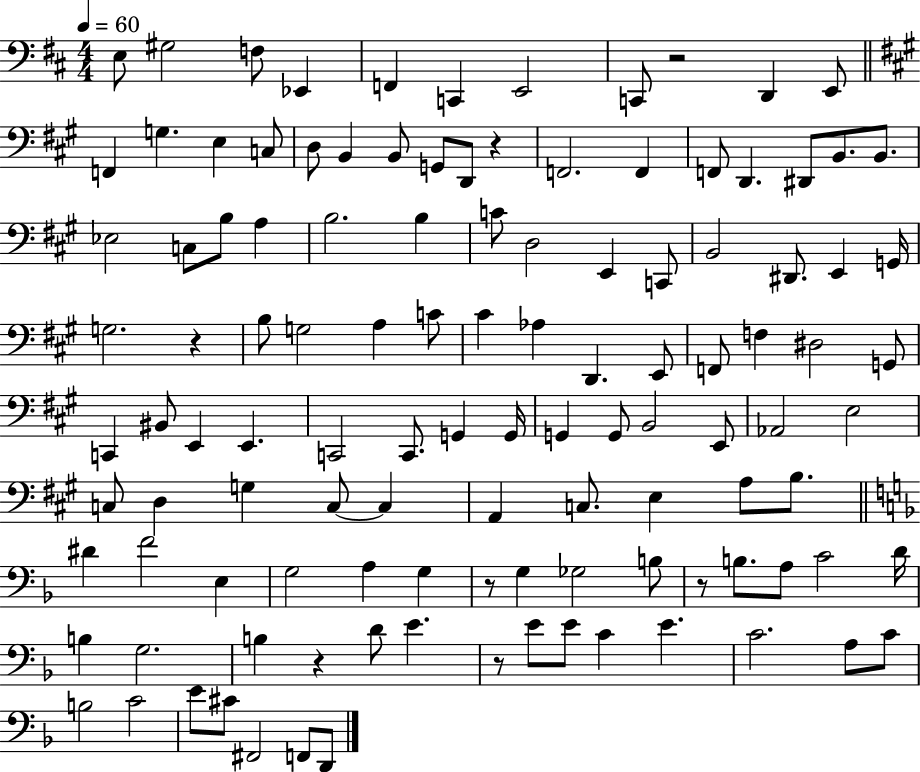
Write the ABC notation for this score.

X:1
T:
M:4/4
L:1/8
Q:1/4=60
K:D clef=bass
E, ^G,4 =F, _E,,2 | =F,,2 =C,,2 E,,4 | =C,, z4 D,,2 E,, ||
K:A clef=bass
=F,,2 =G,3 E,2 =C, | D, B,,2 B,, =G,, D,, z2 | =F,,6 =F,,2 | =F,, D,,3 ^D,, B,,3/2 B,,3/2 |
_E,4 =C, B, A,2 | B,6 B,2 | =C D,4 E,,2 =C,, | B,,4 ^D,,3/2 E,,2 =G,,/2 |
=G,6 z2 | B, =G,4 A,2 =C | C2 _A,2 D,,3 E,, | =F,, =F,2 ^D,4 =G,, |
=C,,2 ^B,, E,,2 E,,3 | =C,,4 =C,,3/2 =G,,2 =G,,/2 | =G,,2 =G,, B,,4 E,, | _A,,4 E,4 |
=C, D,2 =G,2 =C,- =C,2 | A,,2 =C,3/2 E,2 A, B,3/2 ||
K:Dm clef=bass
^D2 F4 E,2 | G,4 A,2 G,2 | z G,2 _G,4 =B, | z =B,3/2 A, C4 D/2 |
=B,2 G,6 | =B,2 z2 D E3 | z E E C2 E3 | C6 A, C |
=B,4 C4 | E ^C ^F,,4 =F,, D,, |]